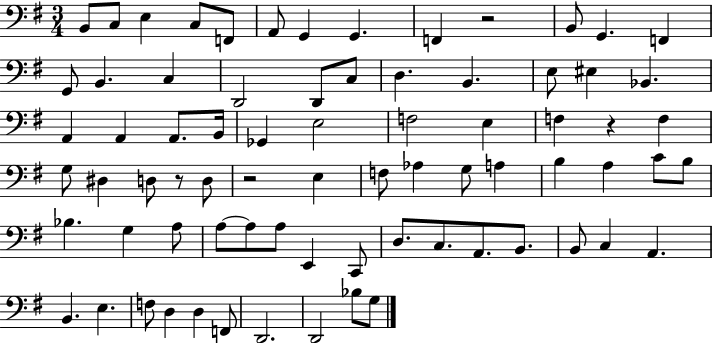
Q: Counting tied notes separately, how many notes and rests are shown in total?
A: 75